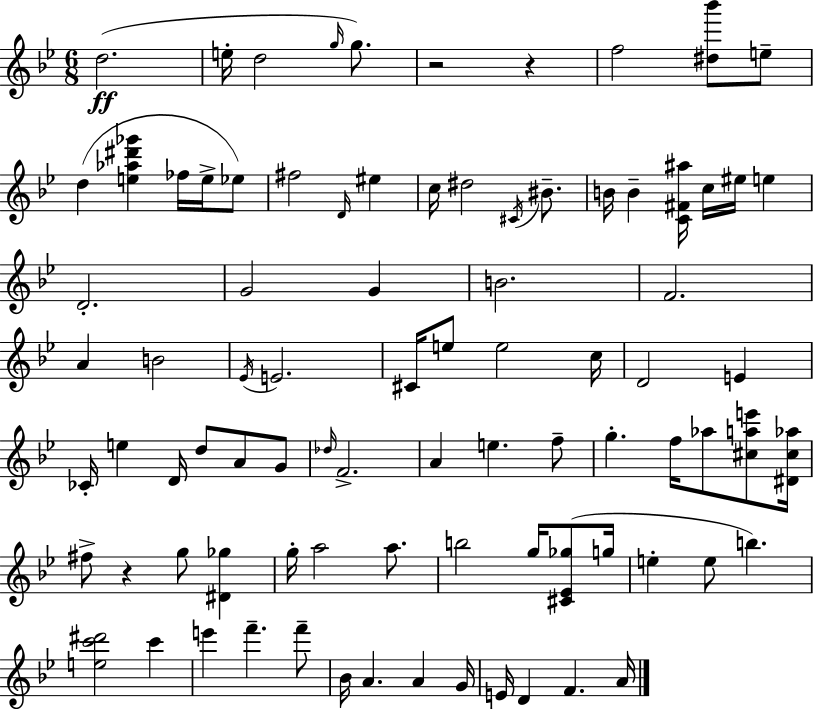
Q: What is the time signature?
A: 6/8